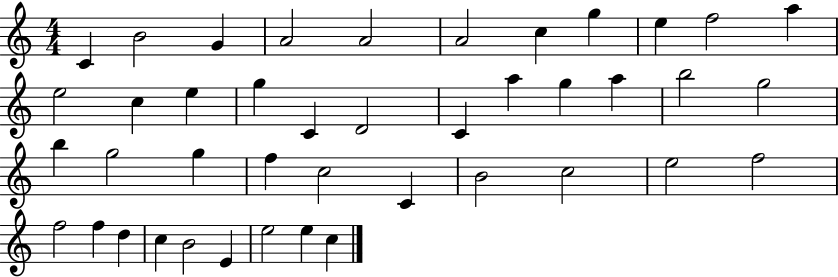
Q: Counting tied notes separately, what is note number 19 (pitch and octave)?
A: A5